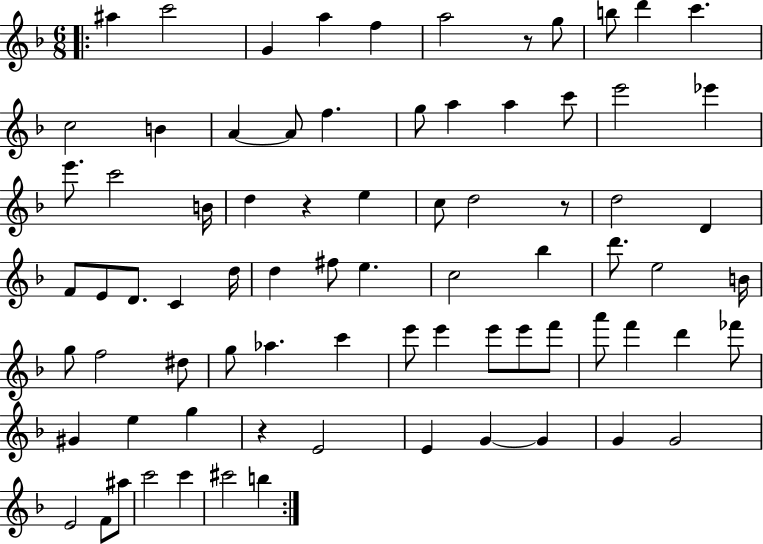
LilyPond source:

{
  \clef treble
  \numericTimeSignature
  \time 6/8
  \key f \major
  \repeat volta 2 { \bar ".|:" ais''4 c'''2 | g'4 a''4 f''4 | a''2 r8 g''8 | b''8 d'''4 c'''4. | \break c''2 b'4 | a'4~ a'8 f''4. | g''8 a''4 a''4 c'''8 | e'''2 ees'''4 | \break e'''8. c'''2 b'16 | d''4 r4 e''4 | c''8 d''2 r8 | d''2 d'4 | \break f'8 e'8 d'8. c'4 d''16 | d''4 fis''8 e''4. | c''2 bes''4 | d'''8. e''2 b'16 | \break g''8 f''2 dis''8 | g''8 aes''4. c'''4 | e'''8 e'''4 e'''8 e'''8 f'''8 | a'''8 f'''4 d'''4 fes'''8 | \break gis'4 e''4 g''4 | r4 e'2 | e'4 g'4~ g'4 | g'4 g'2 | \break e'2 f'8 ais''8 | c'''2 c'''4 | cis'''2 b''4 | }
}